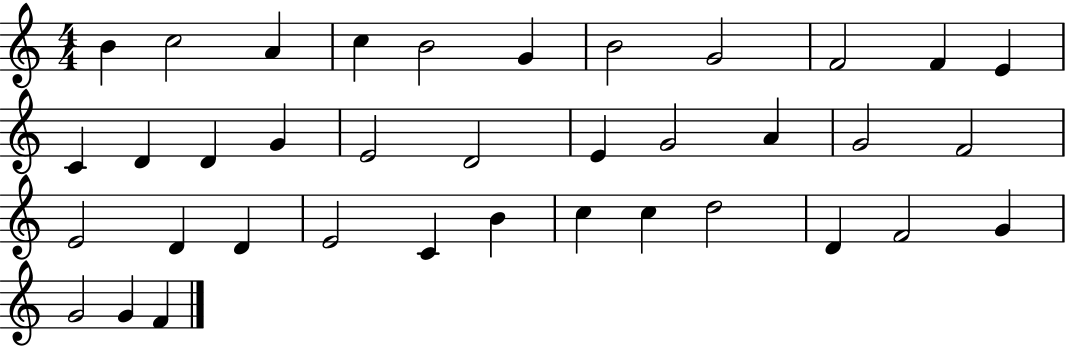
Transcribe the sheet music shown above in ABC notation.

X:1
T:
M:4/4
L:1/8
K:C
B2 c4 A2 | c2 B4 G2 | B4 G4 | F4 F2 E2 |
C2 D2 D2 G2 | E4 D4 | E2 G4 A2 | G4 F4 |
E4 D2 D2 | E4 C2 B2 | c2 c2 d4 | D2 F4 G2 |
G4 G2 F2 |]